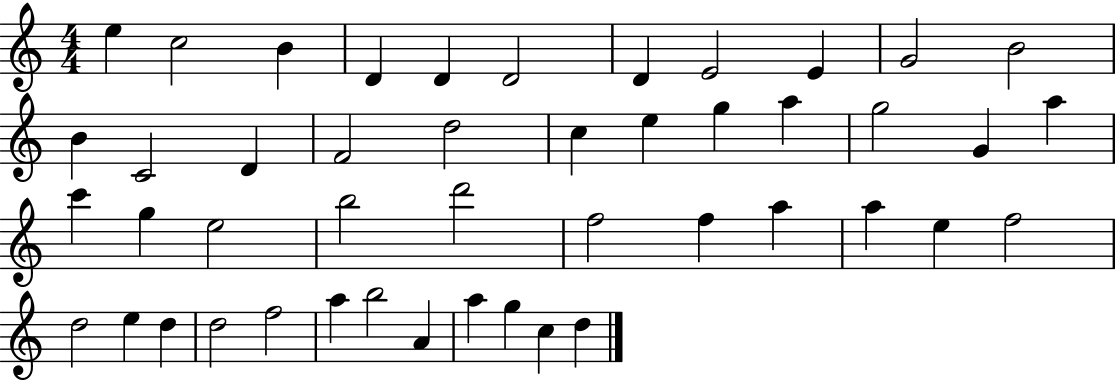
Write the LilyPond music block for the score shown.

{
  \clef treble
  \numericTimeSignature
  \time 4/4
  \key c \major
  e''4 c''2 b'4 | d'4 d'4 d'2 | d'4 e'2 e'4 | g'2 b'2 | \break b'4 c'2 d'4 | f'2 d''2 | c''4 e''4 g''4 a''4 | g''2 g'4 a''4 | \break c'''4 g''4 e''2 | b''2 d'''2 | f''2 f''4 a''4 | a''4 e''4 f''2 | \break d''2 e''4 d''4 | d''2 f''2 | a''4 b''2 a'4 | a''4 g''4 c''4 d''4 | \break \bar "|."
}